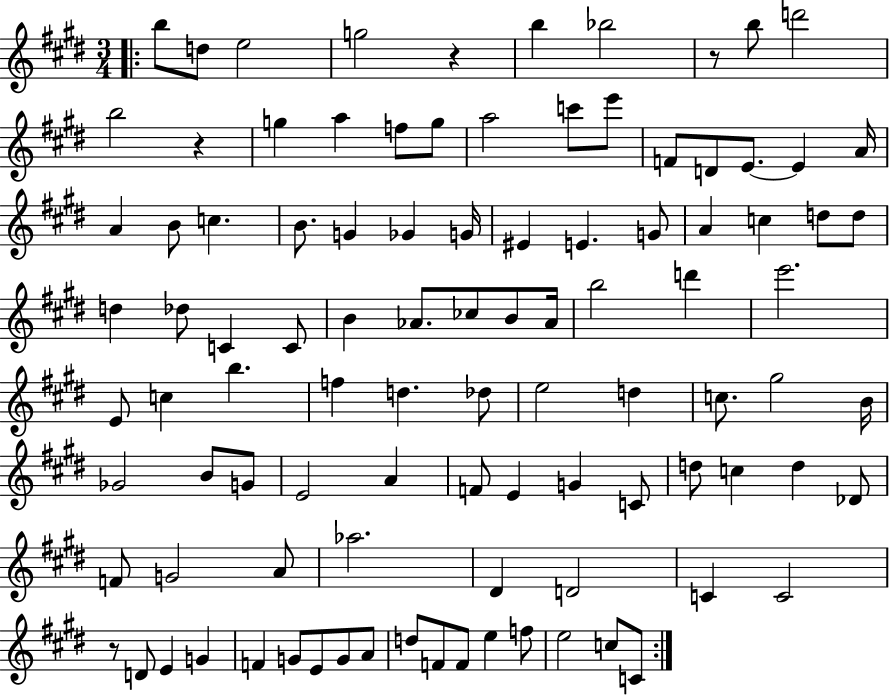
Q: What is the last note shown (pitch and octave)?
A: C4